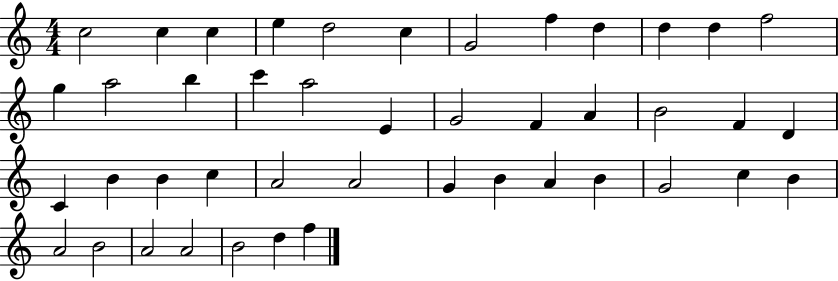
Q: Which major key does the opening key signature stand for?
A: C major